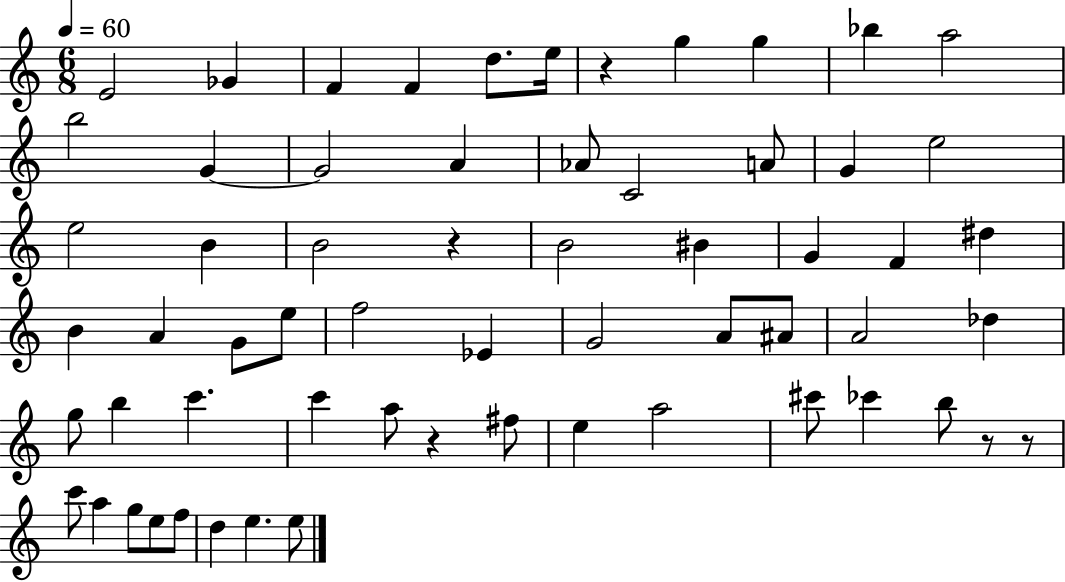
X:1
T:
M:6/8
L:1/8
Q:1/4=60
K:C
E4 _G2 | F2 F2 d3/2 e/2 | z2 g2 g2 | _b2 a4 |
b4 G2- | G4 A2 | _A C4 =A | G2 e4 |
e4 B2 | B4 z2 | B4 ^B2 | G2 F2 ^d2 |
B2 A2 G e | f4 _E2 | G4 A ^A | A4 _d2 |
g b2 c'3 | c'2 a z2 ^f | e2 a4 | ^c' _c'2 b z z |
c' a2 g e f | d2 e3 e |]